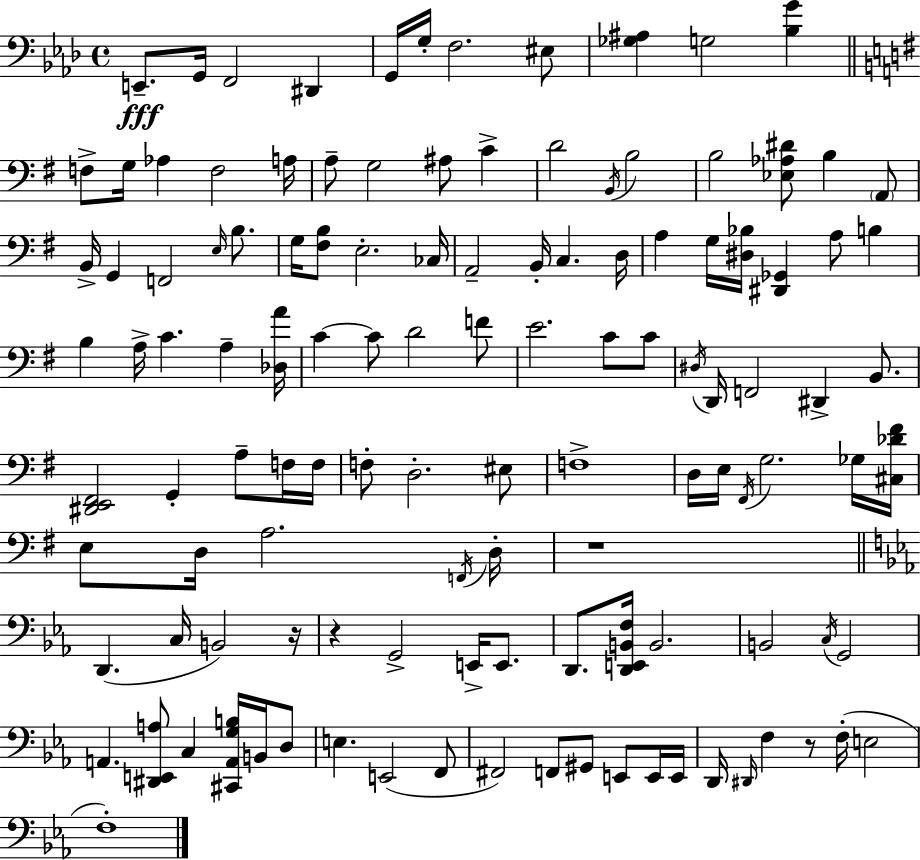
X:1
T:
M:C
L:1/8
K:Ab clef=bass
!fff!!tenuto!=E,,3/2 G,,/2 F,,4 ^D,,2 | G,,/2 .G,/2 F,6 ^E, | [_G,^A,]2 =G,4 [B,=G]2 ||
K:G clef=bass
!accent!=F, G,/2 _A,2 =F,4 =A,/2 | !tenuto!A, G,4 ^A, !accent!C2 | D4 {/B,,/2} B,4 | B,4 [_E,_A,^D] B,2 =A,, |
!accent!B,,/2 G,,2 =F,,4 {E,/2} B,3/2 | G,/2 [F,B,] .E,6 _C,/2 | !tenuto!A,,4 .B,,/2 C,3 D,/2 | A,2 G,/2 [^D,_B,]/2 [^D,,_G,,]2 A, =B,2 |
B,2 !accent!A,/2 C3 !tenuto!A,2 [_D,A]/2 | C2- C D4 =F | E6 C C | {/^D,/2} =D,,/2 =F,,4 !accent!^D,,2 B,,3/2 |
[^D,,E,,F,,]4 .G,,2 !tenuto!A, =F,/2 =F,/2 | .=F, .D,6 ^E, | !accent!=F,8 | D,/2 E,/2 {/F,,/2} G,6 _G,/2 [^C,_DF]/2 |
E, D,/2 A,6 {/=F,,/2} .D,/2 | z8 ||
K:Eb clef=bass
(D,,3 C,/2 =B,,4) z/2 | z2 !accent!G,,4 !accent!=E,,/2 =E,,3/2 | D,,3/2 [D,,=E,,=B,,F,]/2 =B,,6 | =B,,4 {/C,/2} G,,4 |
=A,,3 [^D,,=E,,=A,] C,2 [^C,,=A,,G,=B,]/2 =B,,/2 =D, | =E,3 (=E,,4 F,, | ^F,,4) =F,, ^G,, =E,, =E,,/2 =E,,/2 | D,,/2 {^D,,/2} F,2 z (.F,/2 =E,4 |
.F,8) |]